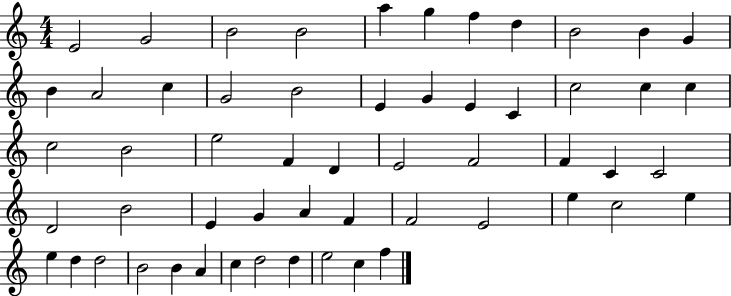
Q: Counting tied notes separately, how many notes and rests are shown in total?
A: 56